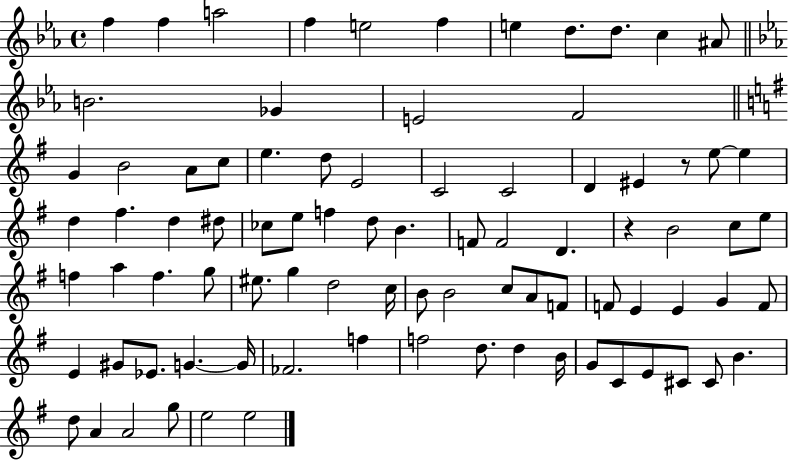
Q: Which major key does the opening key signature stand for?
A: Eb major